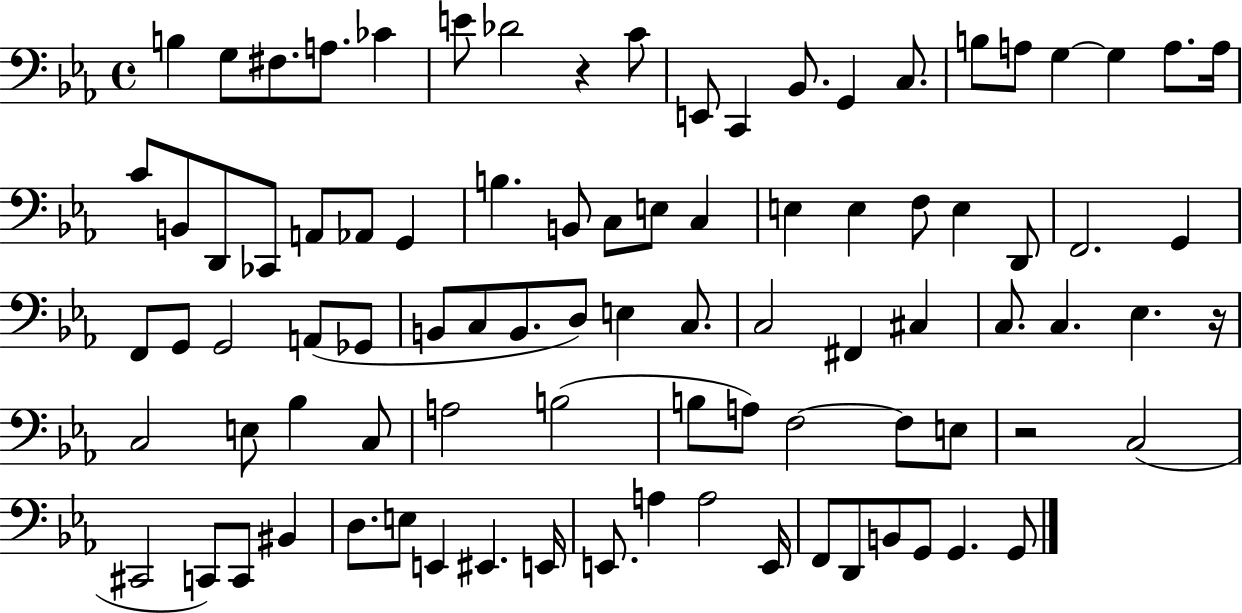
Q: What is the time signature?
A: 4/4